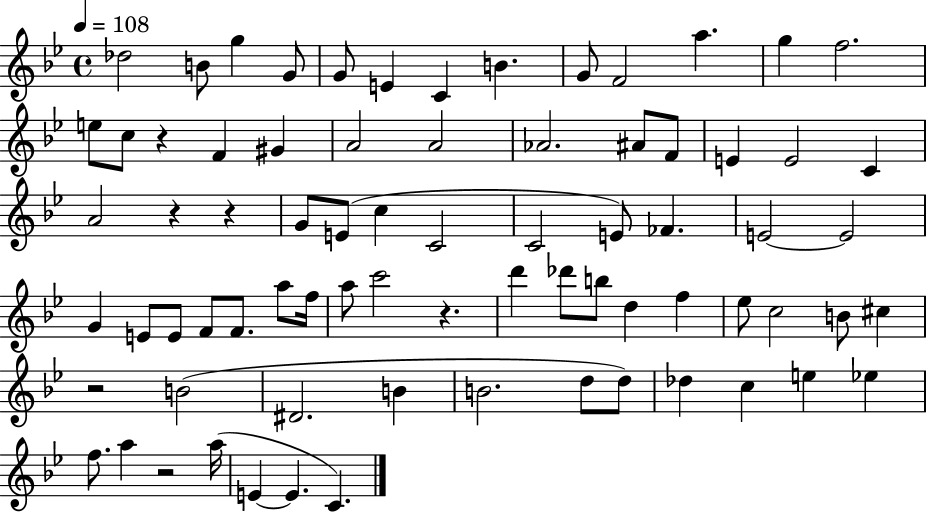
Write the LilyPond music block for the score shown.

{
  \clef treble
  \time 4/4
  \defaultTimeSignature
  \key bes \major
  \tempo 4 = 108
  des''2 b'8 g''4 g'8 | g'8 e'4 c'4 b'4. | g'8 f'2 a''4. | g''4 f''2. | \break e''8 c''8 r4 f'4 gis'4 | a'2 a'2 | aes'2. ais'8 f'8 | e'4 e'2 c'4 | \break a'2 r4 r4 | g'8 e'8( c''4 c'2 | c'2 e'8) fes'4. | e'2~ e'2 | \break g'4 e'8 e'8 f'8 f'8. a''8 f''16 | a''8 c'''2 r4. | d'''4 des'''8 b''8 d''4 f''4 | ees''8 c''2 b'8 cis''4 | \break r2 b'2( | dis'2. b'4 | b'2. d''8 d''8) | des''4 c''4 e''4 ees''4 | \break f''8. a''4 r2 a''16( | e'4~ e'4. c'4.) | \bar "|."
}